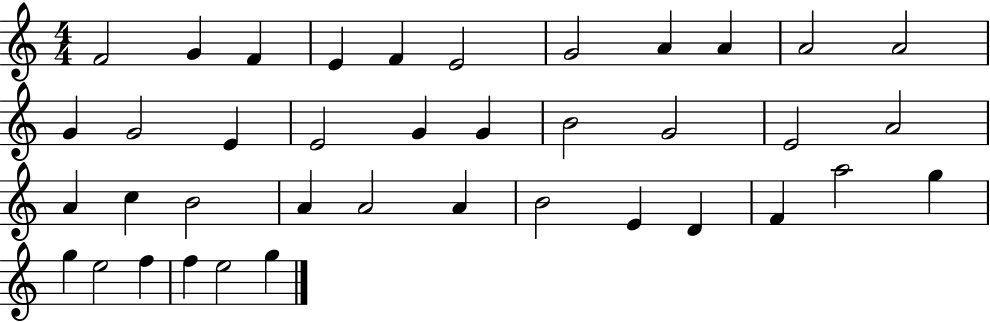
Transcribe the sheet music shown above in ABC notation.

X:1
T:
M:4/4
L:1/8
K:C
F4 G2 F2 | E2 F2 E4 | G4 A2 A2 | A4 A4 |
G2 G4 E2 | E4 G2 G2 | B4 G4 | E4 A4 |
A2 c2 B4 | A2 A4 A2 | B4 E2 D2 | F2 a4 g2 |
g2 e4 f2 | f2 e4 g2 |]